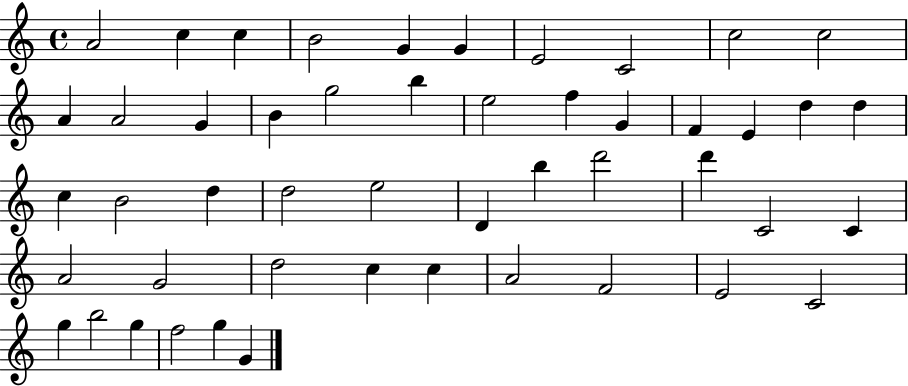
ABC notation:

X:1
T:
M:C
L:1/8
K:C
A4 c2 c2 | B4 G2 G2 | E4 C4 | c4 c4 |
A2 A4 G2 | B2 g4 b2 | e4 f2 G2 | F2 E2 d2 d2 |
c2 B4 d2 | d4 e4 | D2 b2 d'4 | d'2 C4 C2 |
A4 G4 | d4 c2 c2 | A4 F4 | E4 C4 |
g2 b4 g2 | f4 g2 G2 |]